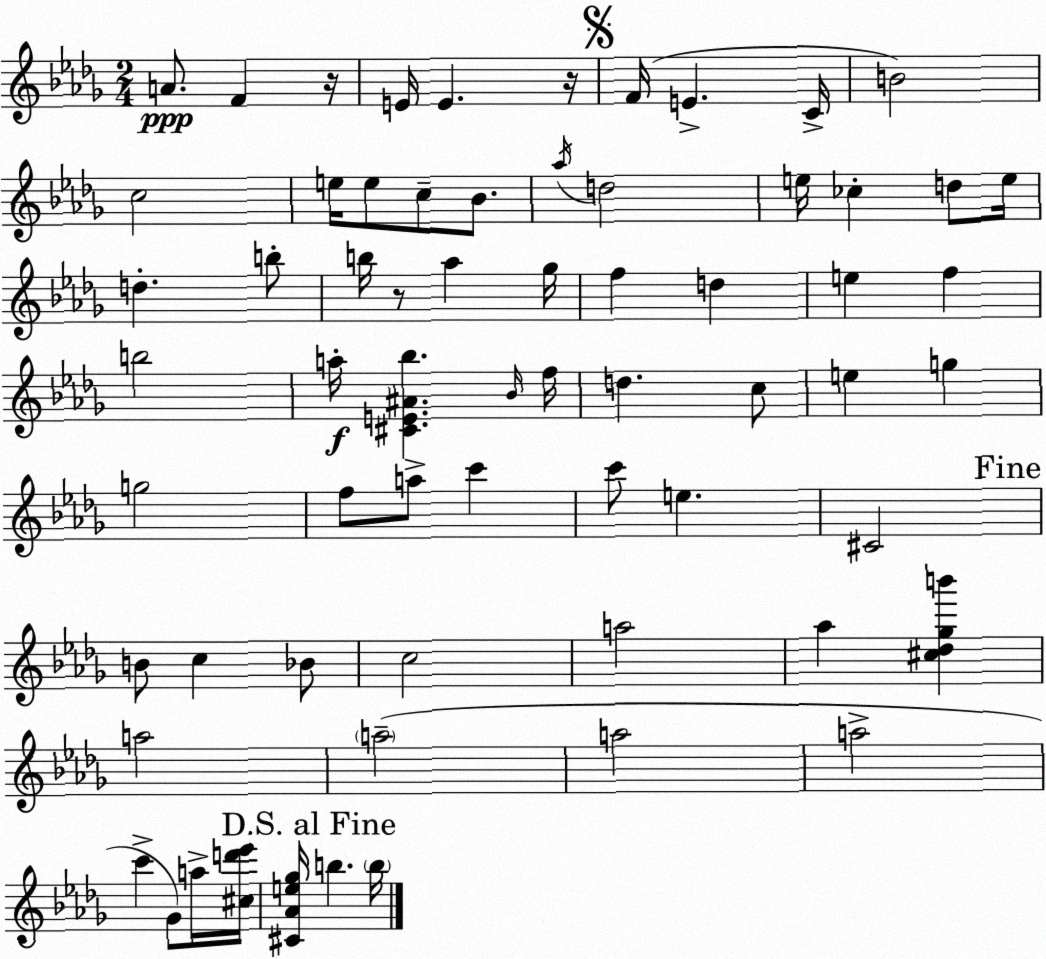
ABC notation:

X:1
T:
M:2/4
L:1/8
K:Bbm
!ppp!=A3/2 F2 z/2 | =E/2 =E3 z/2 !segno!| (F/2 !accent!=E3 !accent!C/2 | =B4) |
c4 | =e/2 =e !tenuto!c B3/2 | {/a/2} =d4 | =e/2 ._c2 =d =e/2 |
.=d3 .=b | =b/2 z a2 g/2 | f2 =d2 | =e2 f2 |
=b4 | !f!.=a/2 [^C=E^Ab]3 {B/2} f/2 | =d3 c | =e2 =g2 |
=g4 | f !accent!=a c'2 | c' =e3 | ^C4 "^Fine"|
=B c2 _B | c4 | =a4 | a2 [^cdg=b']2 |
=a4 | (!tenuto!=a4 | =a4 | !accent!=a4 |
!accent!c'2 G) !accent!=a/2 [^c=d'e']/2 | [^CA=eg]/2 =b3 =b/2 "^D.S. al Fine"|]